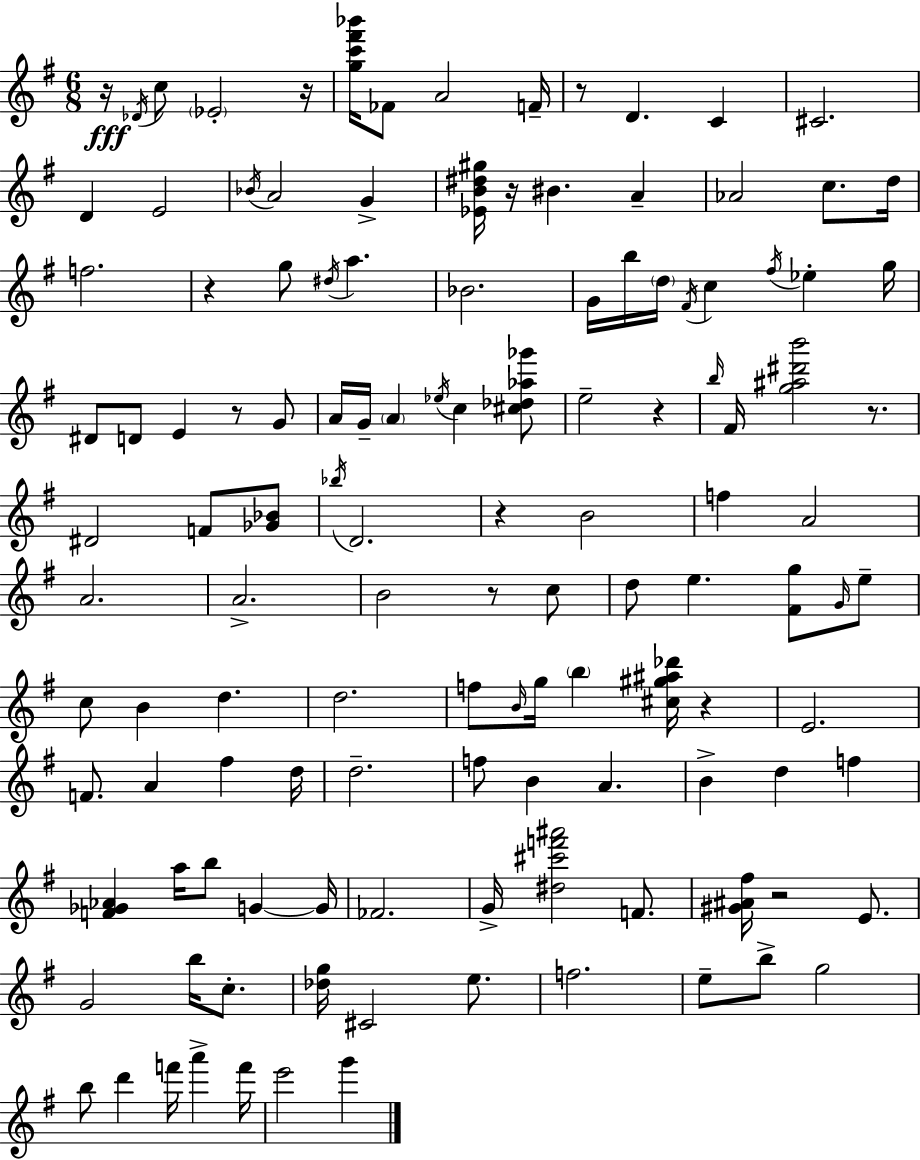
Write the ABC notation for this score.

X:1
T:
M:6/8
L:1/8
K:Em
!fff!z/2 {/_D/2} c ._E4 z/2 | [gc'f'_b']/2 _F A4 !tenuto!=F/2 | z D3 C2 | ^C6 |
D2 E4 | {/_B/2} A4 !accent!G2 | [_EB^d^g]/2 z/2 ^B3 !tenuto!A2 | _A4 c3/2 d/2 |
=f6 | z2 g {/^d/2} a3 | _B6 | G/2 b/2 d/2 {/F/2} c2 {/f/2} ._e2 g/2 |
^D =D E2 z G | A/2 !tenuto!G/2 A2 {/_e/2} c2 [^c_d_a_g'] | !tenuto!e4 z2 | {b/2} F/2 [g^a^d'b']4 z3/2 |
^D4 =F [_G_B] | {/_b/2} D6 | z2 B4 | =f2 A4 |
A6 | !accent!A6 | B4 z c | d e3 [Fg] {G/2} !tenuto!e |
c B2 d3 | d6 | =f {B/2} g/2 b2 [^c^g^a_d']/2 z2 | E6 |
=F3/2 A2 ^f2 d/2 | !tenuto!d6 | =f B2 A3 | !accent!B2 d2 =f2 |
[=F_G_A]2 =a/2 b =G2- =G/2 | _F6 | !accent!G/2 [^d^c'=f'^a']4 =F3/2 | [^G^Af]/2 z4 E3/2 |
G4 b/2 .c3/2 | [_dg]/2 ^C4 e3/2 | =f6 | !tenuto!e !accent!b g4 |
b d'2 =f'/2 !accent!a'2 =f'/2 | e'4 g'2 |]